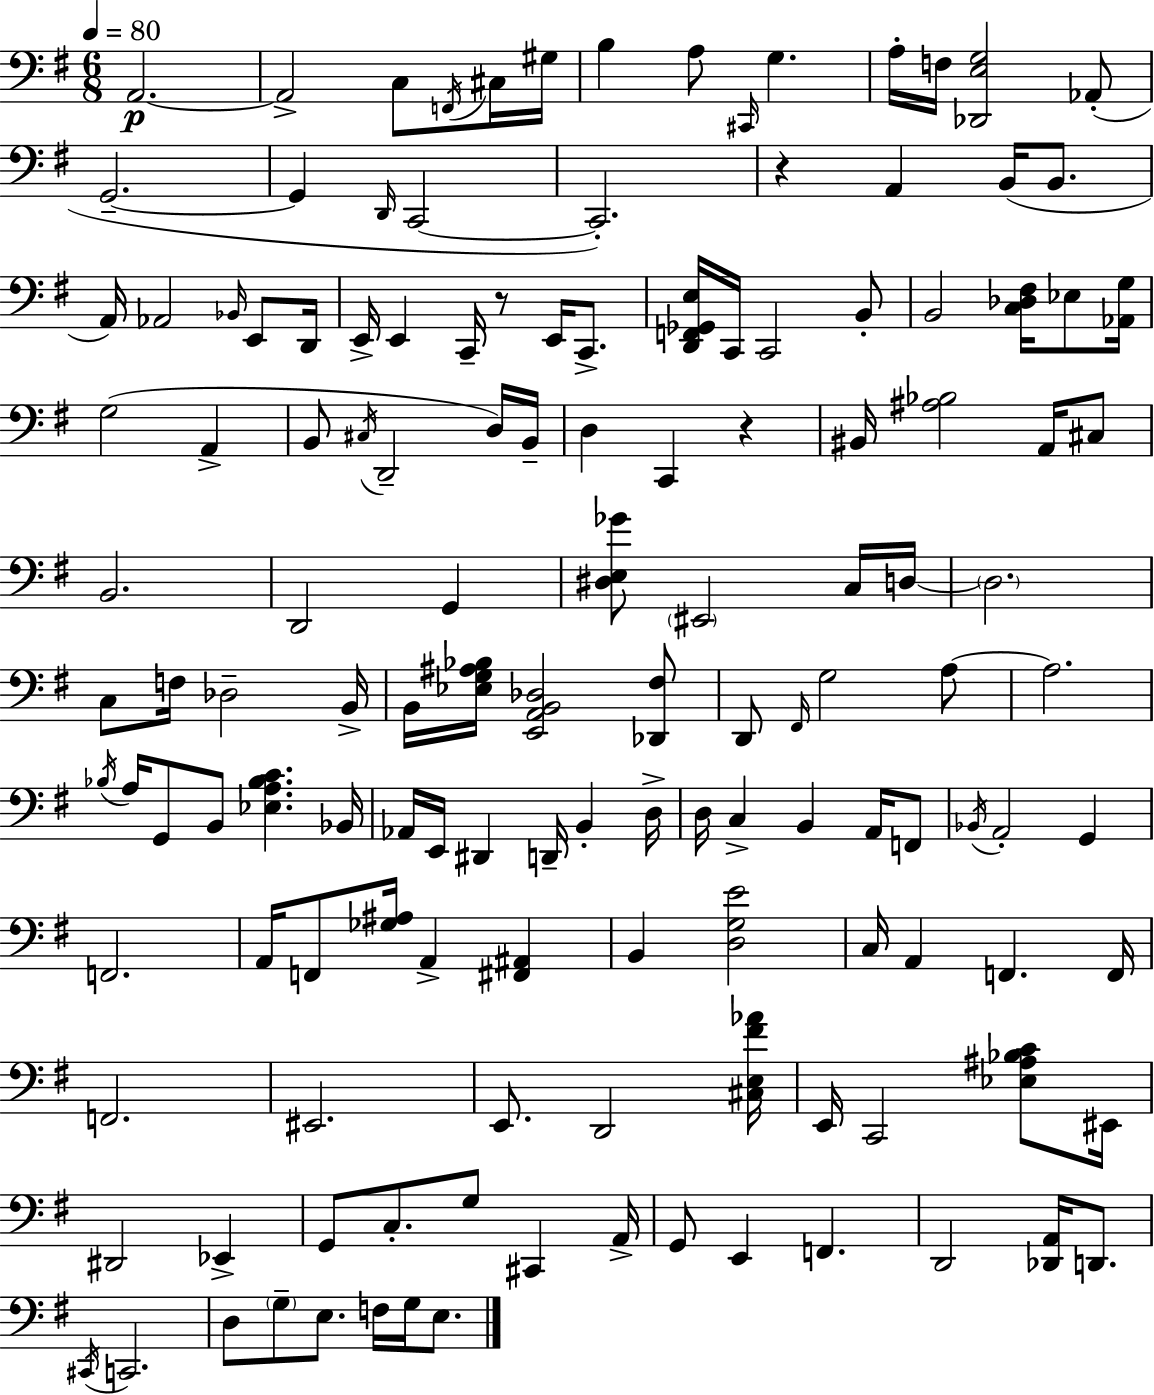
A2/h. A2/h C3/e {F2/s} C#3/s G#3/s B3/q A3/e {C#2/s} G3/q. A3/s F3/s [Db2,E3,G3]/h Ab2/e G2/h. G2/q {D2/s} C2/h C2/h. R/q A2/q B2/s B2/e. A2/s Ab2/h {Bb2/s} E2/e D2/s E2/s E2/q C2/s R/e E2/s C2/e. [D2,F2,Gb2,E3]/s C2/s C2/h B2/e B2/h [C3,Db3,F#3]/s Eb3/e [Ab2,G3]/s G3/h A2/q B2/e {C#3/s} D2/h D3/s B2/s D3/q C2/q R/q B#2/s [A#3,Bb3]/h A2/s C#3/e B2/h. D2/h G2/q [D#3,E3,Gb4]/e E#2/h C3/s D3/s D3/h. C3/e F3/s Db3/h B2/s B2/s [Eb3,G3,A#3,Bb3]/s [E2,A2,B2,Db3]/h [Db2,F#3]/e D2/e {F#2/s} G3/h A3/e A3/h. {Bb3/s} A3/s G2/e B2/e [Eb3,A3,Bb3,C4]/q. Bb2/s Ab2/s E2/s D#2/q D2/s B2/q D3/s D3/s C3/q B2/q A2/s F2/e {Bb2/s} A2/h G2/q F2/h. A2/s F2/e [Gb3,A#3]/s A2/q [F#2,A#2]/q B2/q [D3,G3,E4]/h C3/s A2/q F2/q. F2/s F2/h. E#2/h. E2/e. D2/h [C#3,E3,F#4,Ab4]/s E2/s C2/h [Eb3,A#3,Bb3,C4]/e E#2/s D#2/h Eb2/q G2/e C3/e. G3/e C#2/q A2/s G2/e E2/q F2/q. D2/h [Db2,A2]/s D2/e. {C#2/s} C2/h. D3/e G3/e E3/e. F3/s G3/s E3/e.